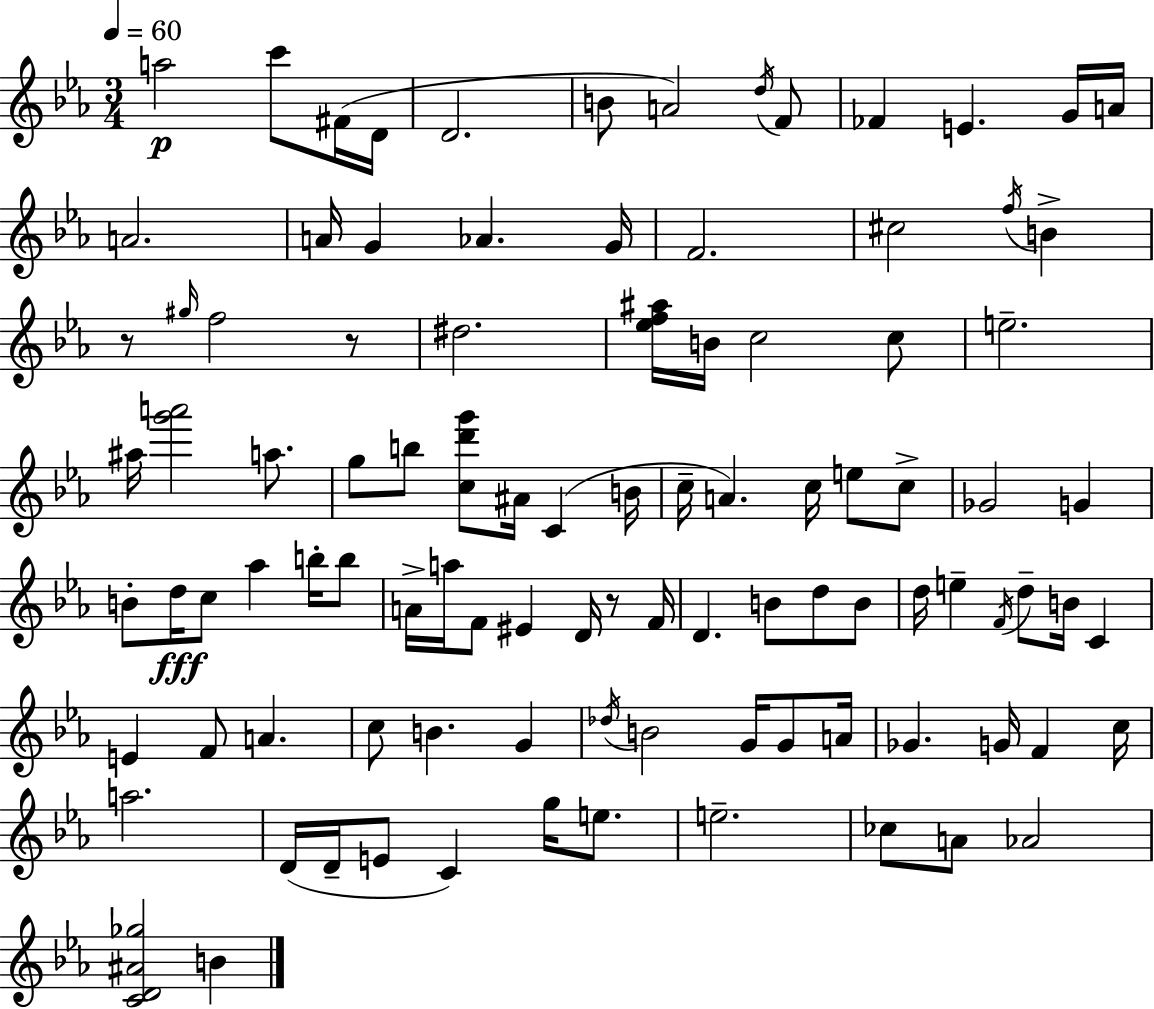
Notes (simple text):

A5/h C6/e F#4/s D4/s D4/h. B4/e A4/h {D5/s} F4/e Fb4/q E4/q. G4/s A4/s A4/h. A4/s G4/q Ab4/q. G4/s F4/h. C#5/h {F5/s} B4/q R/e {G#5/s} F5/h R/e D#5/h. [Eb5,F5,A#5]/s B4/s C5/h C5/e E5/h. A#5/s [G6,A6]/h A5/e. G5/e B5/e [C5,D6,G6]/e A#4/s C4/q B4/s C5/s A4/q. C5/s E5/e C5/e Gb4/h G4/q B4/e D5/s C5/e Ab5/q B5/s B5/e A4/s A5/s F4/e E#4/q D4/s R/e F4/s D4/q. B4/e D5/e B4/e D5/s E5/q {F4/s} D5/e B4/s C4/q E4/q F4/e A4/q. C5/e B4/q. G4/q {Db5/s} B4/h G4/s G4/e A4/s Gb4/q. G4/s F4/q C5/s A5/h. D4/s D4/s E4/e C4/q G5/s E5/e. E5/h. Cb5/e A4/e Ab4/h [C4,D4,A#4,Gb5]/h B4/q